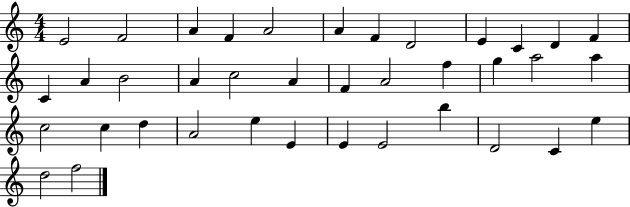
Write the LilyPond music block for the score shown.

{
  \clef treble
  \numericTimeSignature
  \time 4/4
  \key c \major
  e'2 f'2 | a'4 f'4 a'2 | a'4 f'4 d'2 | e'4 c'4 d'4 f'4 | \break c'4 a'4 b'2 | a'4 c''2 a'4 | f'4 a'2 f''4 | g''4 a''2 a''4 | \break c''2 c''4 d''4 | a'2 e''4 e'4 | e'4 e'2 b''4 | d'2 c'4 e''4 | \break d''2 f''2 | \bar "|."
}